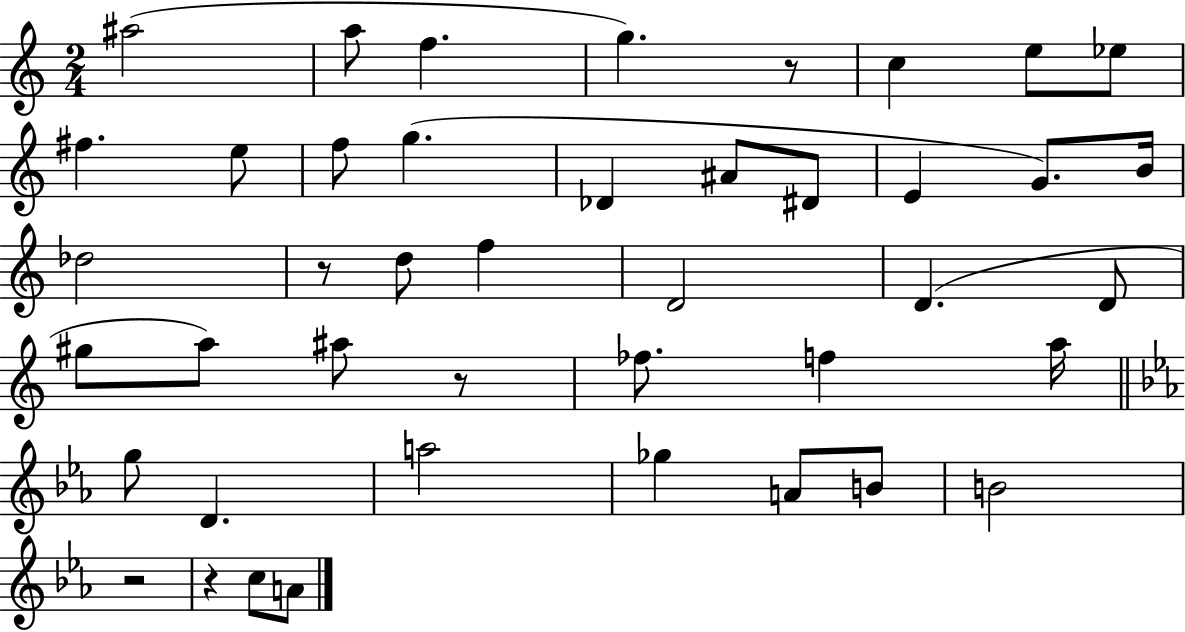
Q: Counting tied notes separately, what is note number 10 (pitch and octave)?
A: F5